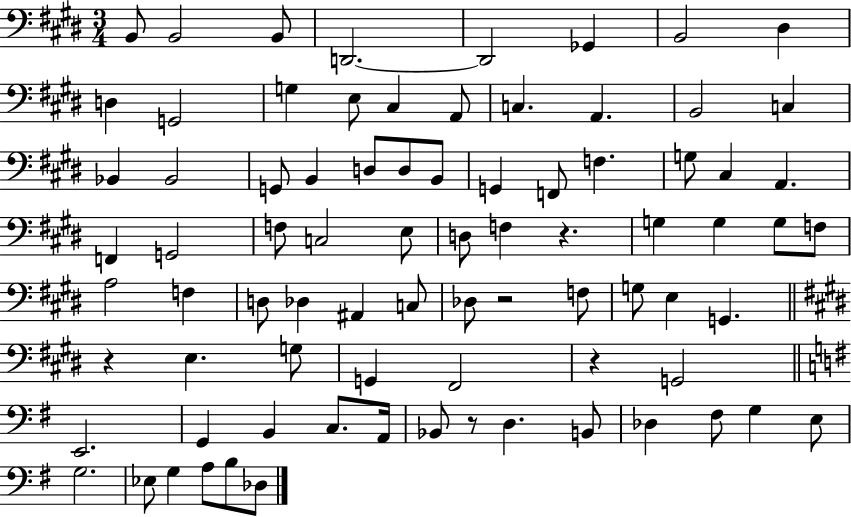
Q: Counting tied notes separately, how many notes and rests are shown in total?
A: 81